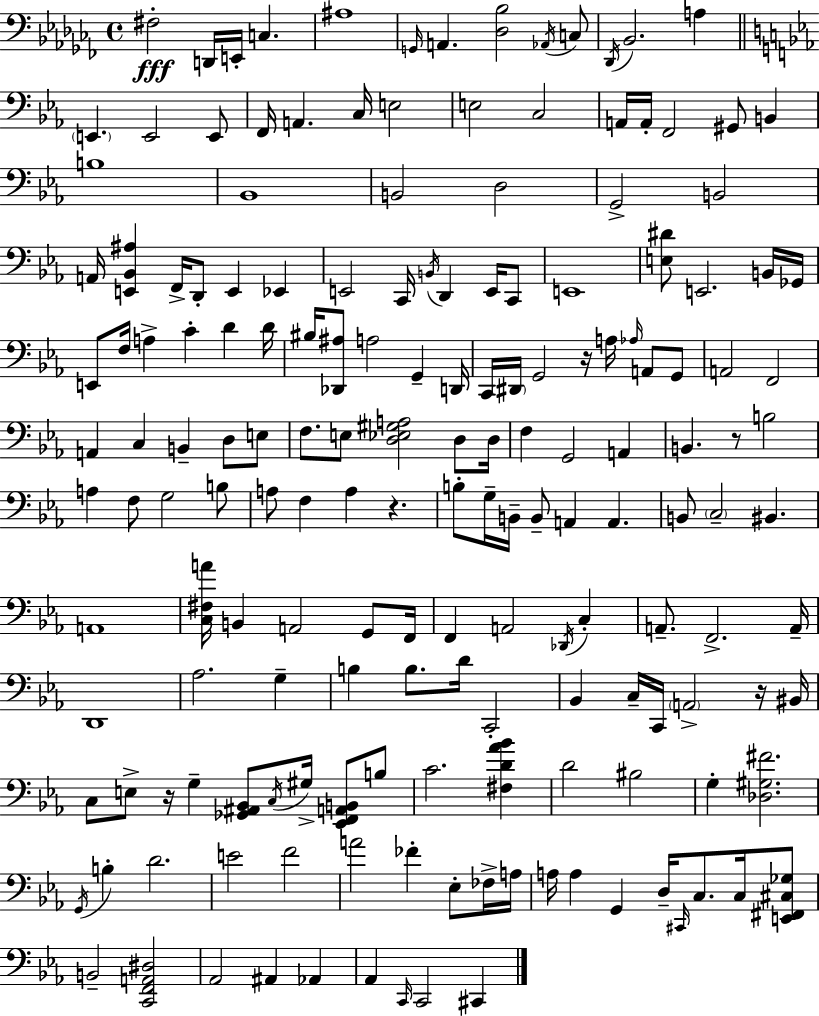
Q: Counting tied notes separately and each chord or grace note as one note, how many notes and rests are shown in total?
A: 172